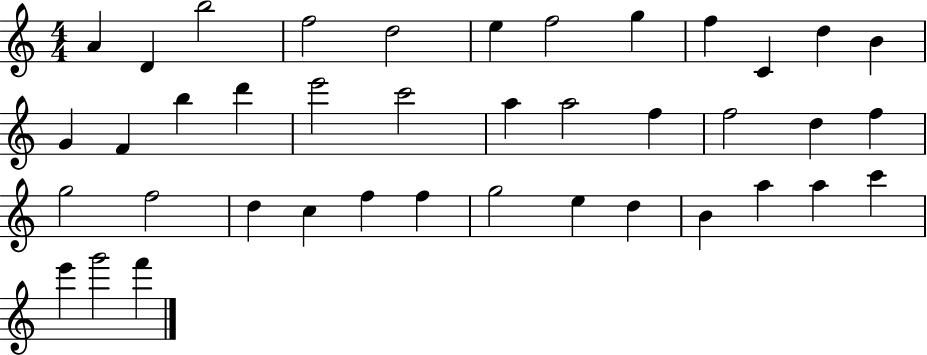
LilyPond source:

{
  \clef treble
  \numericTimeSignature
  \time 4/4
  \key c \major
  a'4 d'4 b''2 | f''2 d''2 | e''4 f''2 g''4 | f''4 c'4 d''4 b'4 | \break g'4 f'4 b''4 d'''4 | e'''2 c'''2 | a''4 a''2 f''4 | f''2 d''4 f''4 | \break g''2 f''2 | d''4 c''4 f''4 f''4 | g''2 e''4 d''4 | b'4 a''4 a''4 c'''4 | \break e'''4 g'''2 f'''4 | \bar "|."
}